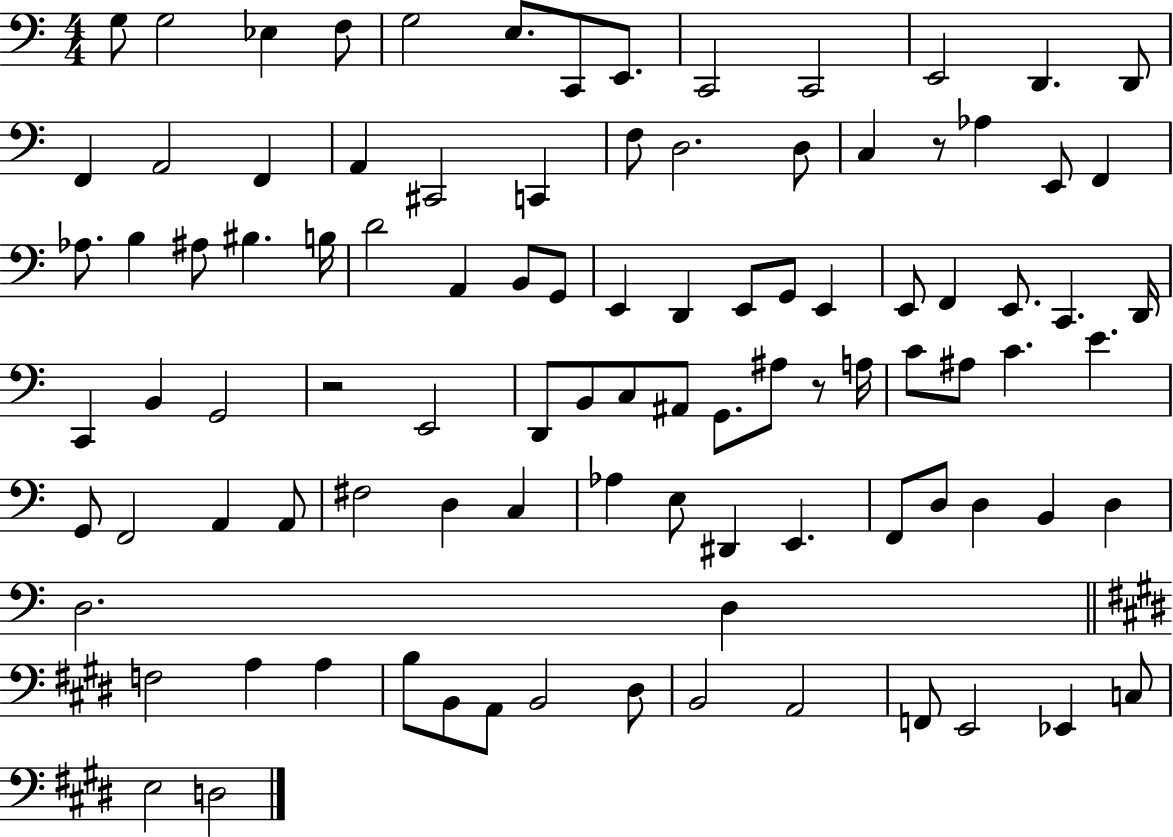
G3/e G3/h Eb3/q F3/e G3/h E3/e. C2/e E2/e. C2/h C2/h E2/h D2/q. D2/e F2/q A2/h F2/q A2/q C#2/h C2/q F3/e D3/h. D3/e C3/q R/e Ab3/q E2/e F2/q Ab3/e. B3/q A#3/e B#3/q. B3/s D4/h A2/q B2/e G2/e E2/q D2/q E2/e G2/e E2/q E2/e F2/q E2/e. C2/q. D2/s C2/q B2/q G2/h R/h E2/h D2/e B2/e C3/e A#2/e G2/e. A#3/e R/e A3/s C4/e A#3/e C4/q. E4/q. G2/e F2/h A2/q A2/e F#3/h D3/q C3/q Ab3/q E3/e D#2/q E2/q. F2/e D3/e D3/q B2/q D3/q D3/h. D3/q F3/h A3/q A3/q B3/e B2/e A2/e B2/h D#3/e B2/h A2/h F2/e E2/h Eb2/q C3/e E3/h D3/h